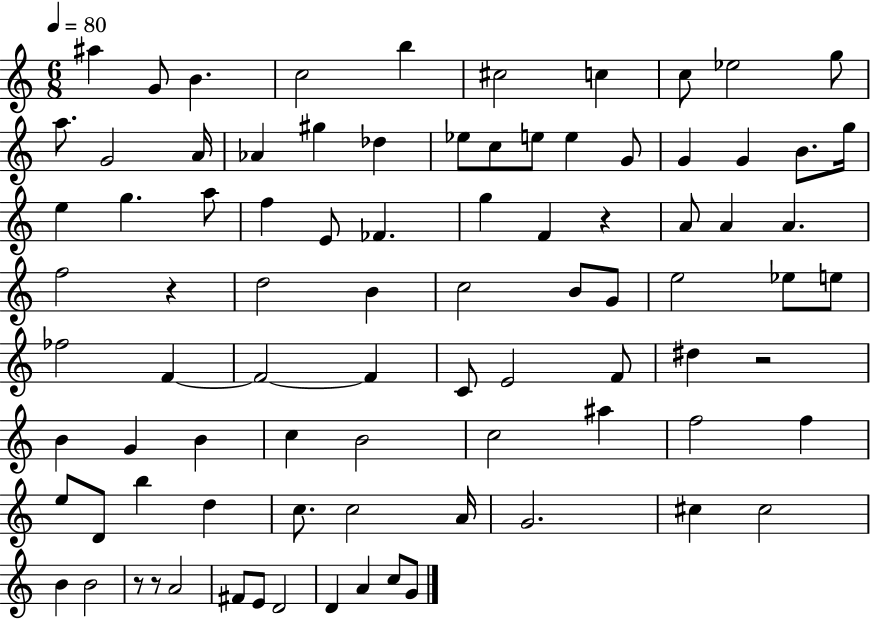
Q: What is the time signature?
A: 6/8